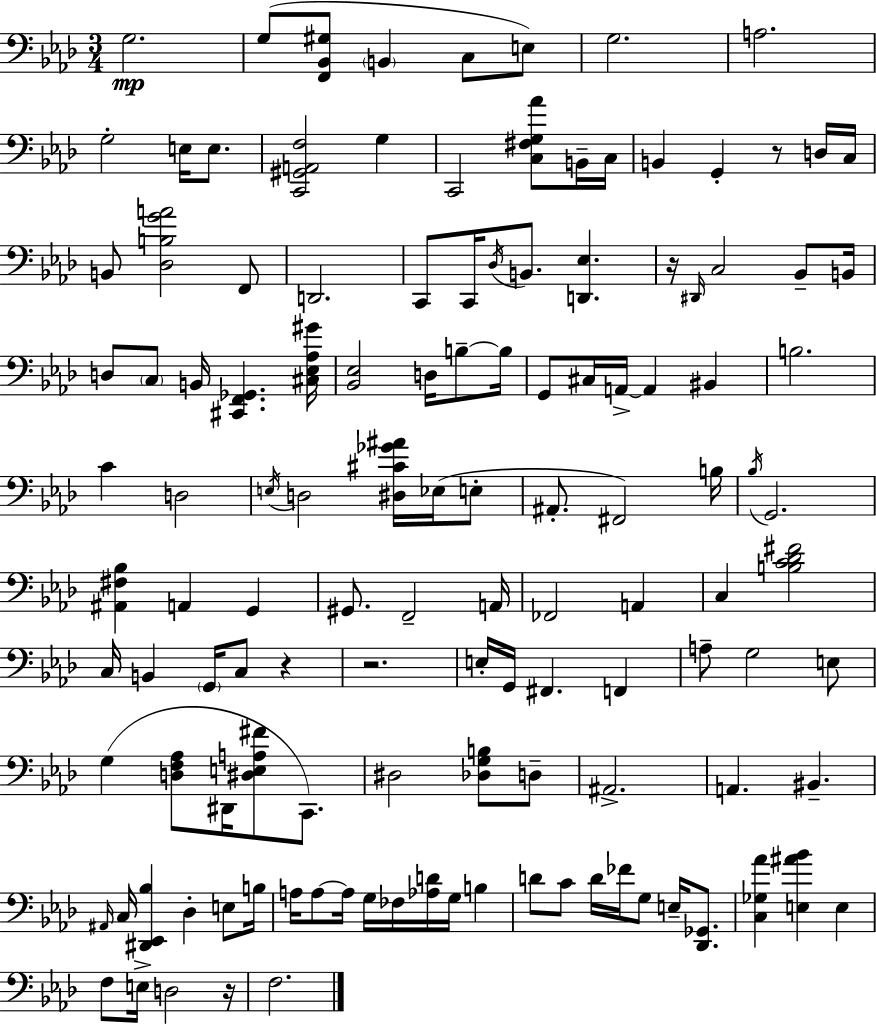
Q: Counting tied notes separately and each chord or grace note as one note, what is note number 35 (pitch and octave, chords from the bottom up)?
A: D3